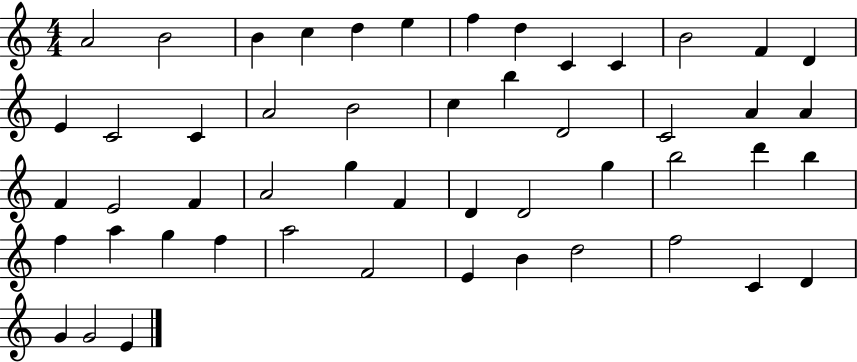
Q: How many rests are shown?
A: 0